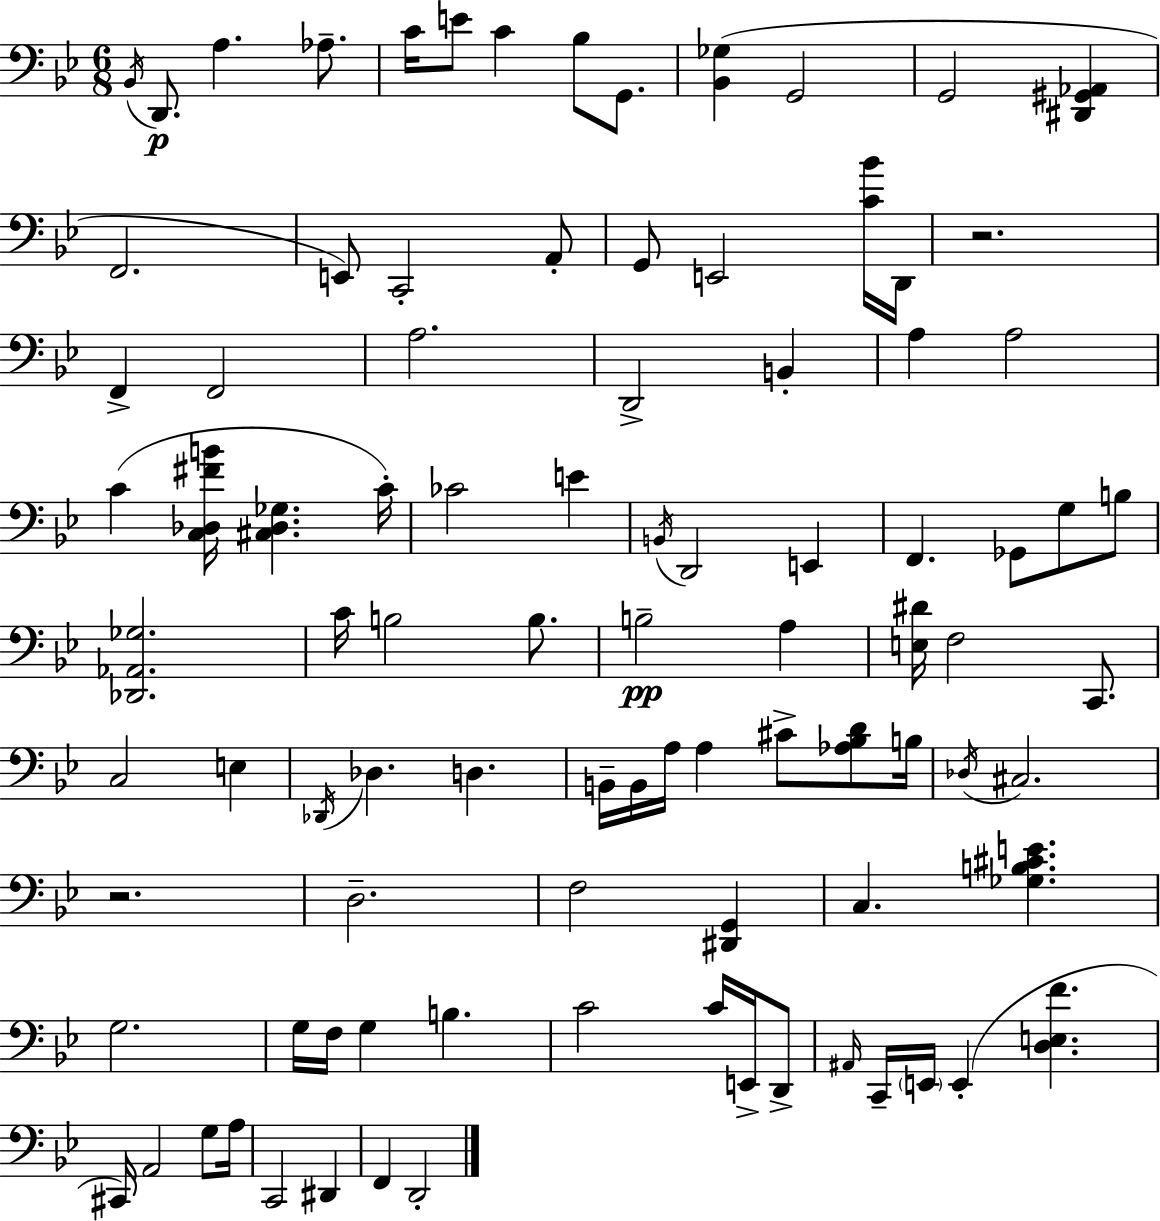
{
  \clef bass
  \numericTimeSignature
  \time 6/8
  \key bes \major
  \acciaccatura { bes,16 }\p d,8. a4. aes8.-- | c'16 e'8 c'4 bes8 g,8. | <bes, ges>4( g,2 | g,2 <dis, gis, aes,>4 | \break f,2. | e,8) c,2-. a,8-. | g,8 e,2 <c' bes'>16 d,16 | r2. | \break f,4-> f,2 | a2. | d,2-> b,4-. | a4 a2 | \break c'4( <c des fis' b'>16 <cis des ges>4. c'16-.) | ces'2 e'4 | \acciaccatura { b,16 } d,2 e,4 | f,4. ges,8 g8 b8 | \break <des, aes, ges>2. | c'16 b2 b8. | b2--\pp a4 | <e dis'>16 f2 c,8. | \break c2 e4 | \acciaccatura { des,16 } des4. d4. | b,16-- b,16 a16 a4 cis'8-> <aes bes d'>8 b16 | \acciaccatura { des16 } cis2. | \break r2. | d2.-- | f2 <dis, g,>4 | c4. <ges b cis' e'>4. | \break g2. | g16 f16 g4 b4. | c'2 c'16 e,16-> d,8-> | \grace { ais,16 } c,16-- \parenthesize e,16 e,4-.( <d e f'>4. | \break cis,16) a,2 g8 a16 | c,2 dis,4 | f,4 d,2-. | \bar "|."
}